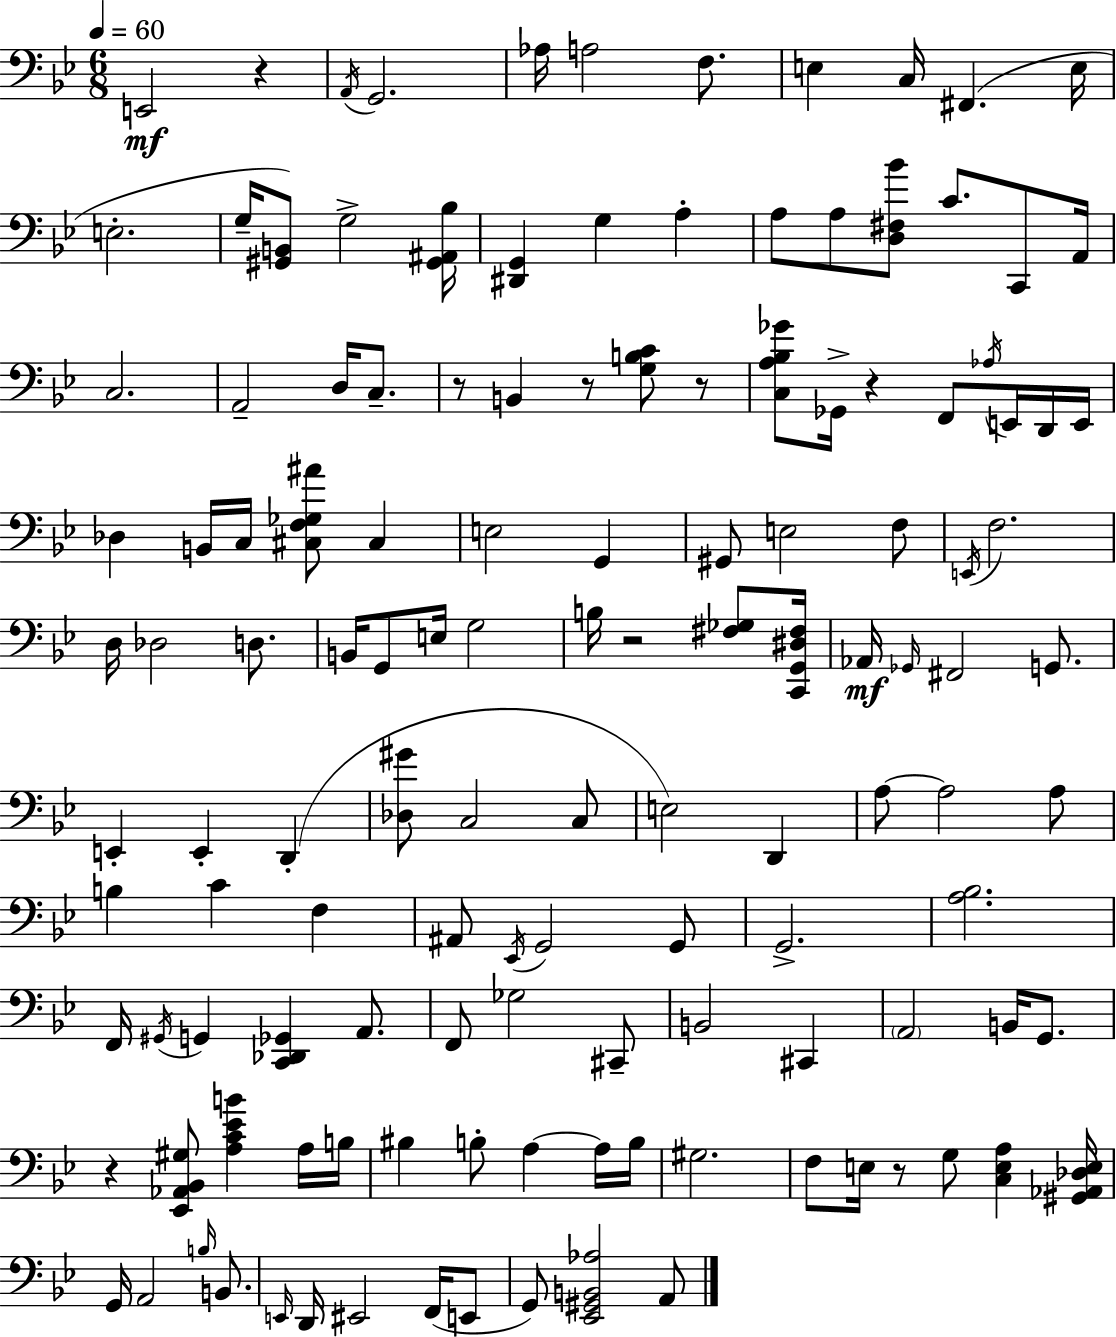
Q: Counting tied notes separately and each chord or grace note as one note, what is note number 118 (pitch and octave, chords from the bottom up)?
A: E#2